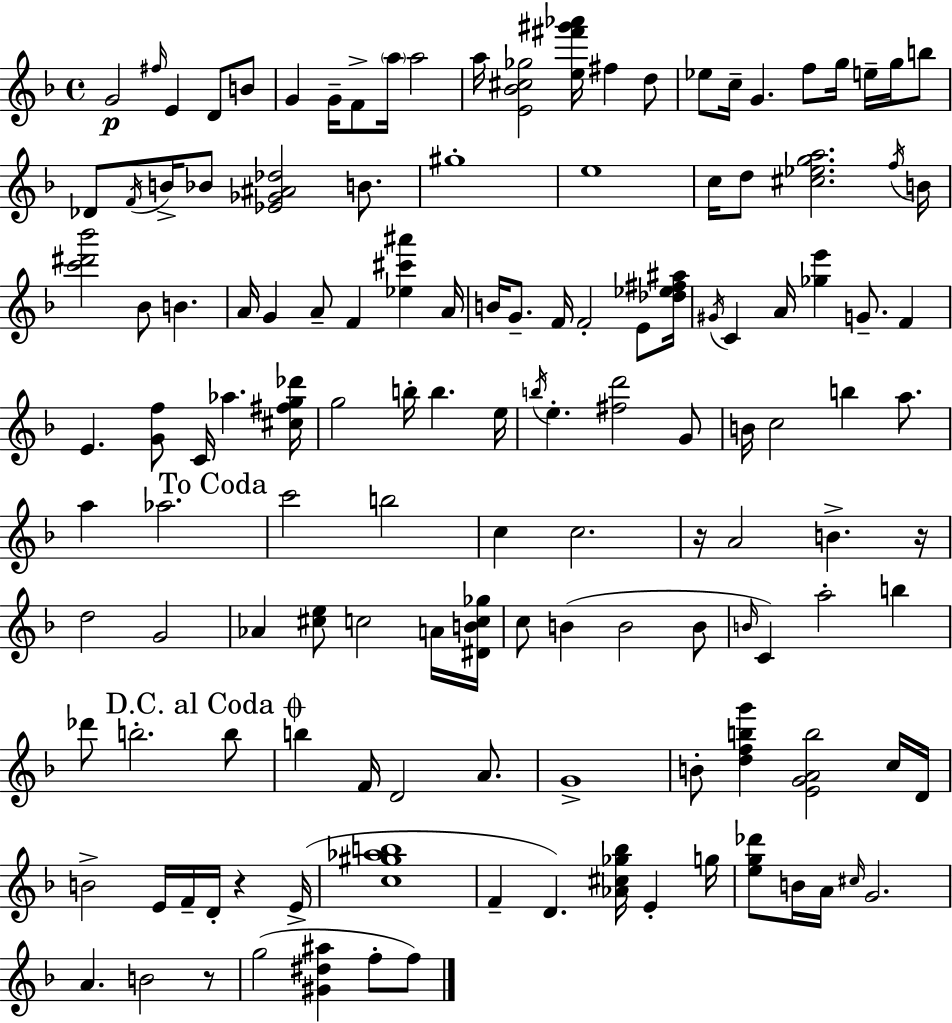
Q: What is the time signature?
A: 4/4